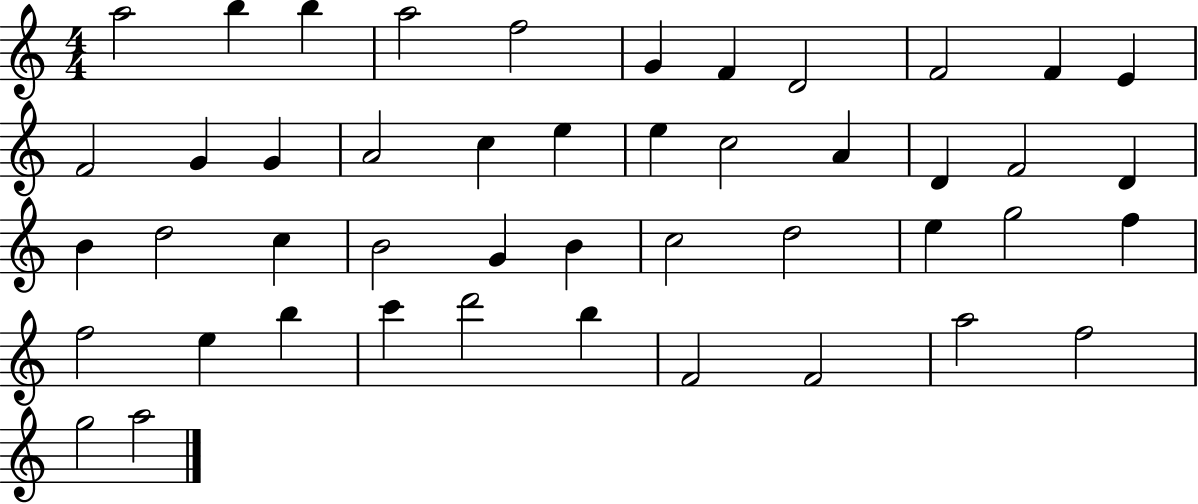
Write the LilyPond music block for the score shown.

{
  \clef treble
  \numericTimeSignature
  \time 4/4
  \key c \major
  a''2 b''4 b''4 | a''2 f''2 | g'4 f'4 d'2 | f'2 f'4 e'4 | \break f'2 g'4 g'4 | a'2 c''4 e''4 | e''4 c''2 a'4 | d'4 f'2 d'4 | \break b'4 d''2 c''4 | b'2 g'4 b'4 | c''2 d''2 | e''4 g''2 f''4 | \break f''2 e''4 b''4 | c'''4 d'''2 b''4 | f'2 f'2 | a''2 f''2 | \break g''2 a''2 | \bar "|."
}